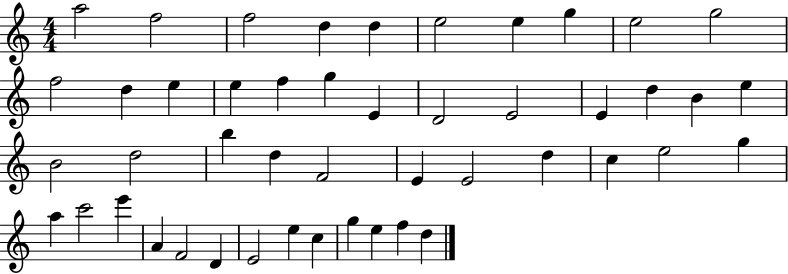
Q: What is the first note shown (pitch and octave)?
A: A5